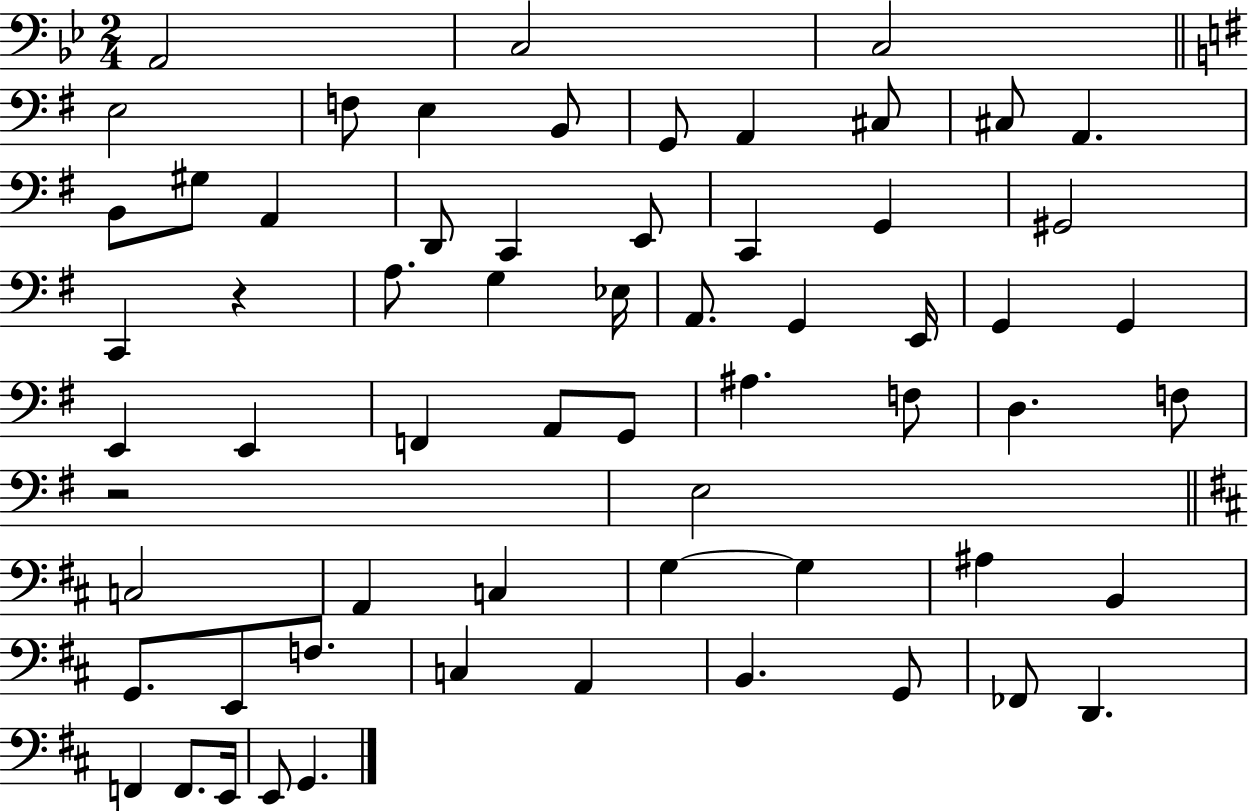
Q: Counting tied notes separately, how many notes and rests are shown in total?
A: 63